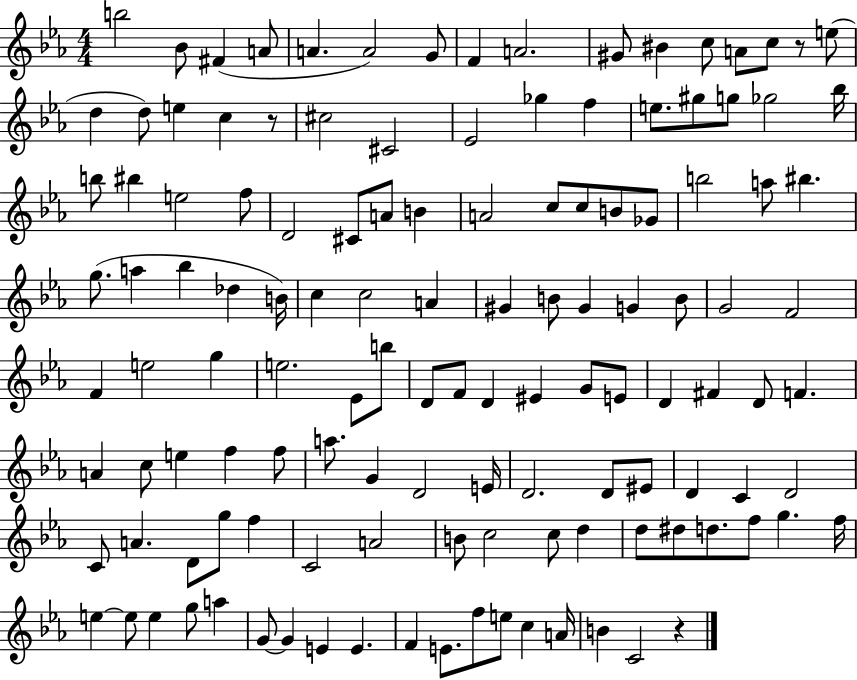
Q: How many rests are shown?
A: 3